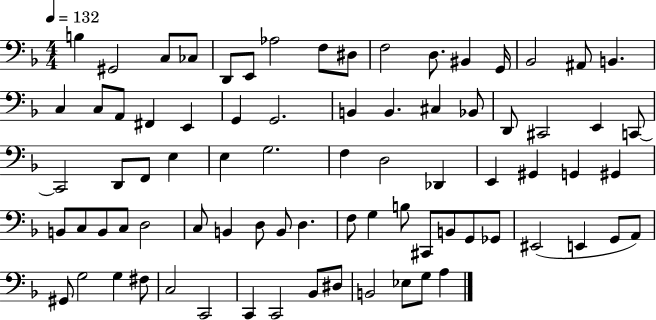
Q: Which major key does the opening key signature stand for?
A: F major